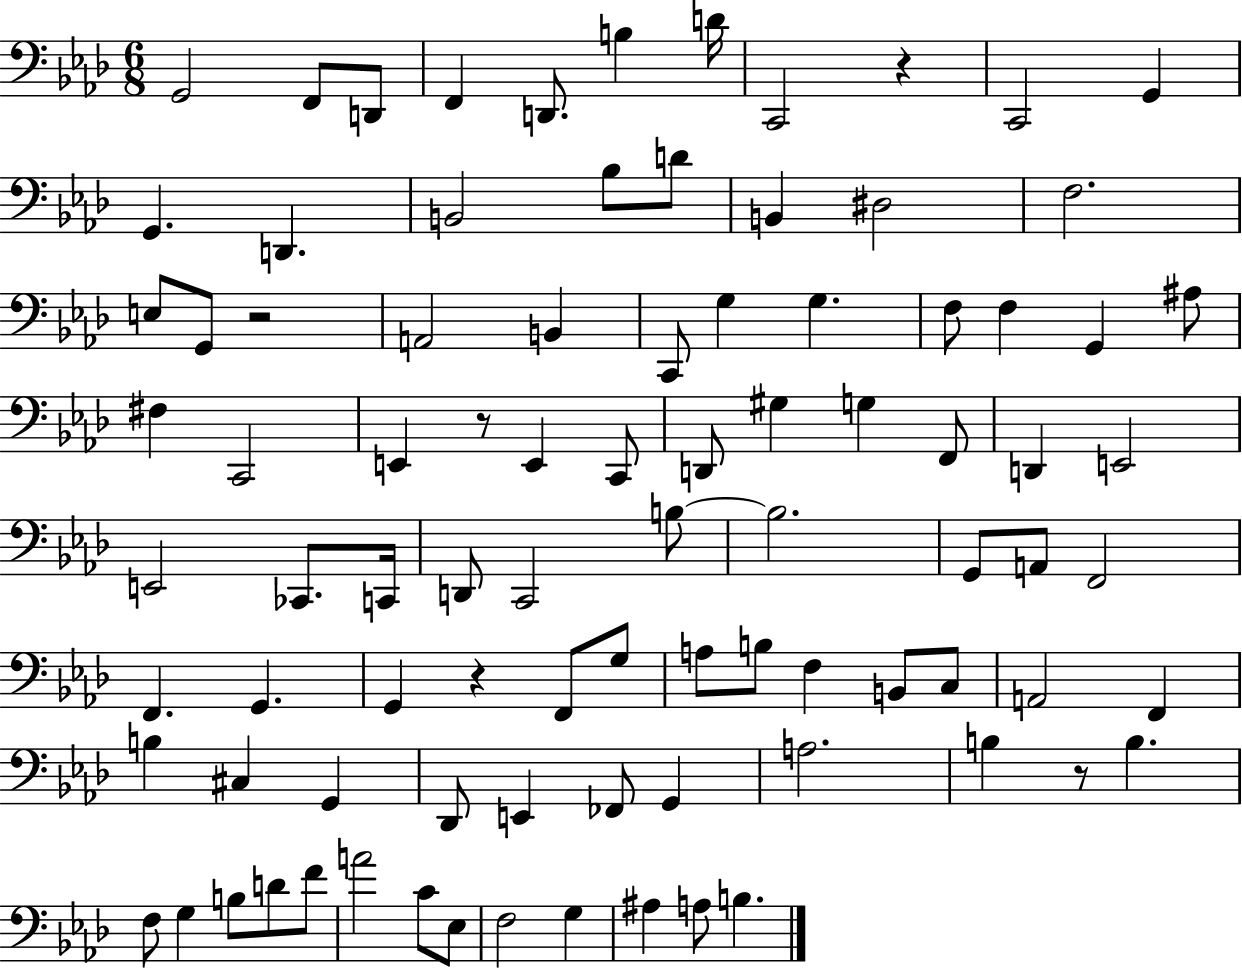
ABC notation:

X:1
T:
M:6/8
L:1/8
K:Ab clef=bass
G,,4 F,, =D,, | F,,2 =D,,3/2 =B,2 =D/2 | C,,4 z2 | C,,4 G,,2 |
G,,3 =D,,3 | =B,,4 _B, =D | =B,,2 ^D,4 | F,6 |
=E, G,, z4 | =A,,4 =B,,2 | C,, G,2 G,3 | F, F,2 G,,2 ^A, |
^F,2 C,,4 | =E,,2 z =E,,2 C,, | =D,, ^G,2 =G,2 F,, | =D,,2 =E,,4 |
=E,,4 _C,,3/2 =C,,/2 | =D,, C,,4 =B,- | =B,6 | G,, =A,, F,,4 |
F,,3 G,,3 | G,,2 z2 F,, G, | =A, =B, F,2 =B,, C, | =A,,4 F,,2 |
=B,2 ^C,2 G,,2 | D,, =E,,2 _F,, G,,2 | =A,6 | =B,2 z =B,3 |
F, G,2 =B, =D F | =A4 C E, | F,4 G,2 | ^A,2 =A, =B,3 |]